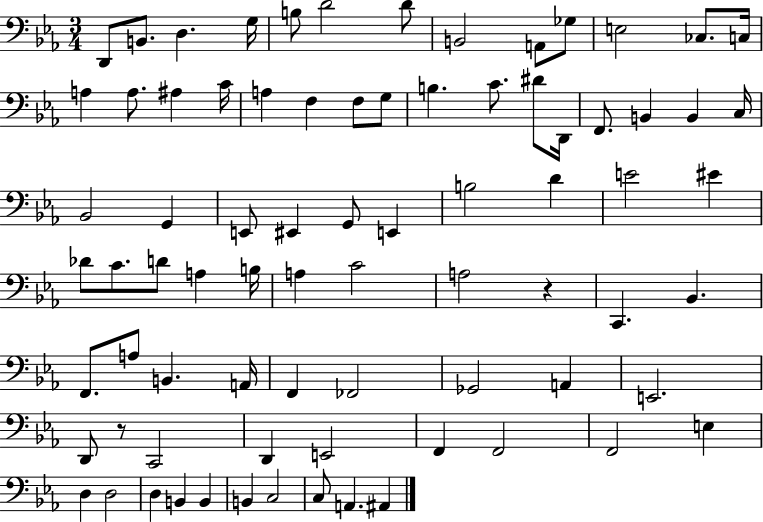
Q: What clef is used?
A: bass